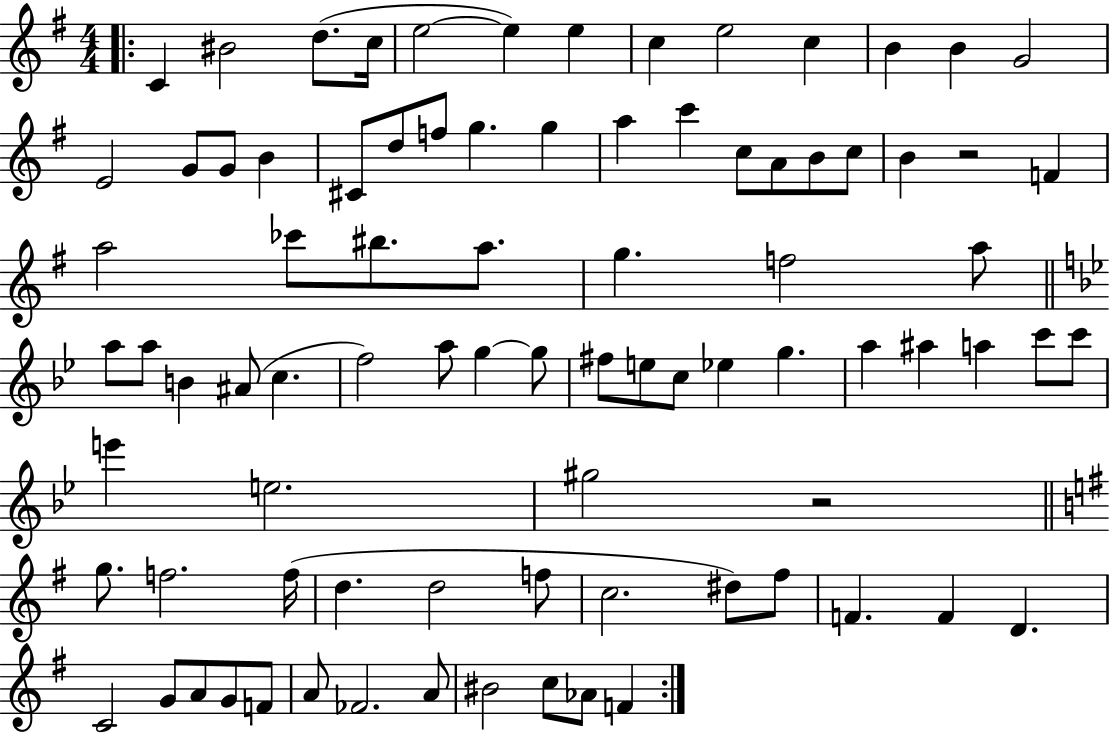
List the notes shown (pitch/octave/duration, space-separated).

C4/q B#4/h D5/e. C5/s E5/h E5/q E5/q C5/q E5/h C5/q B4/q B4/q G4/h E4/h G4/e G4/e B4/q C#4/e D5/e F5/e G5/q. G5/q A5/q C6/q C5/e A4/e B4/e C5/e B4/q R/h F4/q A5/h Cb6/e B#5/e. A5/e. G5/q. F5/h A5/e A5/e A5/e B4/q A#4/e C5/q. F5/h A5/e G5/q G5/e F#5/e E5/e C5/e Eb5/q G5/q. A5/q A#5/q A5/q C6/e C6/e E6/q E5/h. G#5/h R/h G5/e. F5/h. F5/s D5/q. D5/h F5/e C5/h. D#5/e F#5/e F4/q. F4/q D4/q. C4/h G4/e A4/e G4/e F4/e A4/e Fb4/h. A4/e B#4/h C5/e Ab4/e F4/q